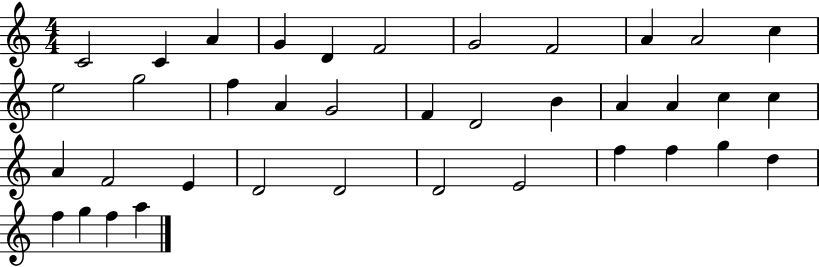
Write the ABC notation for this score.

X:1
T:
M:4/4
L:1/8
K:C
C4 C2 A2 | G2 D2 F4 | G4 F4 | A2 A4 c2 |
e4 g4 | f2 A2 G4 | F2 D4 B2 | A2 A2 c2 c2 |
A2 F4 E2 | D4 D4 | D4 E4 | f2 f2 g2 d2 |
f2 g2 f2 a2 |]